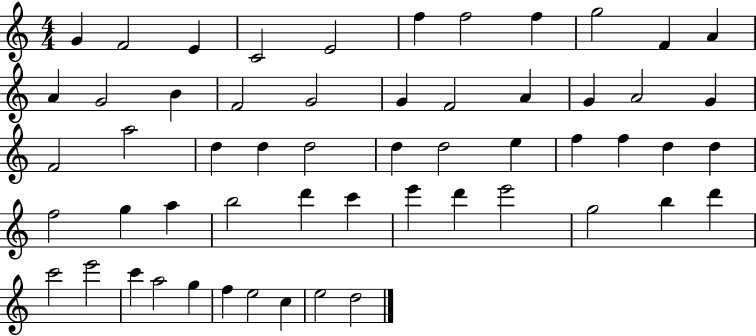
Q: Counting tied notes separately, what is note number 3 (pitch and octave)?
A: E4